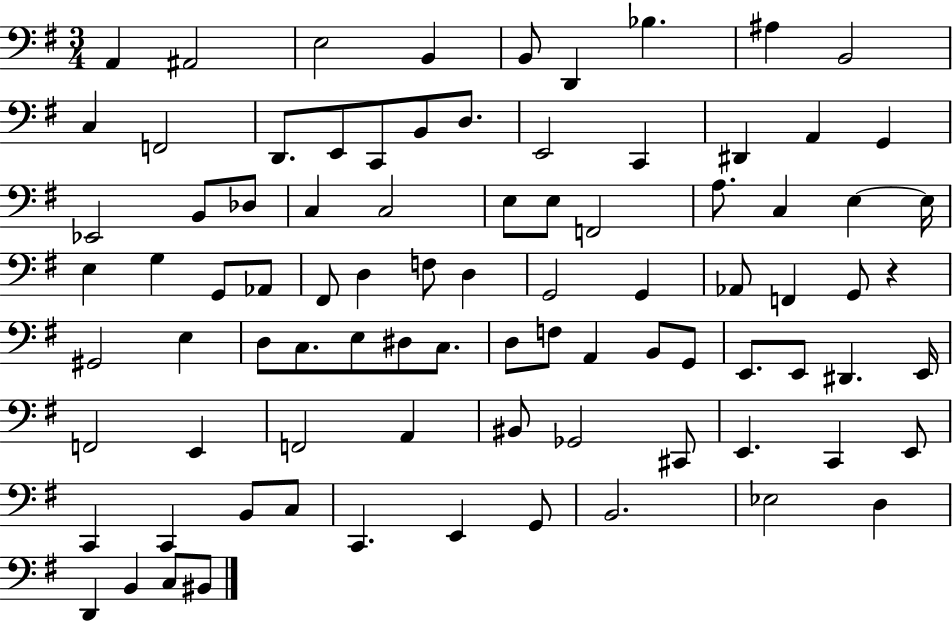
A2/q A#2/h E3/h B2/q B2/e D2/q Bb3/q. A#3/q B2/h C3/q F2/h D2/e. E2/e C2/e B2/e D3/e. E2/h C2/q D#2/q A2/q G2/q Eb2/h B2/e Db3/e C3/q C3/h E3/e E3/e F2/h A3/e. C3/q E3/q E3/s E3/q G3/q G2/e Ab2/e F#2/e D3/q F3/e D3/q G2/h G2/q Ab2/e F2/q G2/e R/q G#2/h E3/q D3/e C3/e. E3/e D#3/e C3/e. D3/e F3/e A2/q B2/e G2/e E2/e. E2/e D#2/q. E2/s F2/h E2/q F2/h A2/q B#2/e Gb2/h C#2/e E2/q. C2/q E2/e C2/q C2/q B2/e C3/e C2/q. E2/q G2/e B2/h. Eb3/h D3/q D2/q B2/q C3/e B#2/e